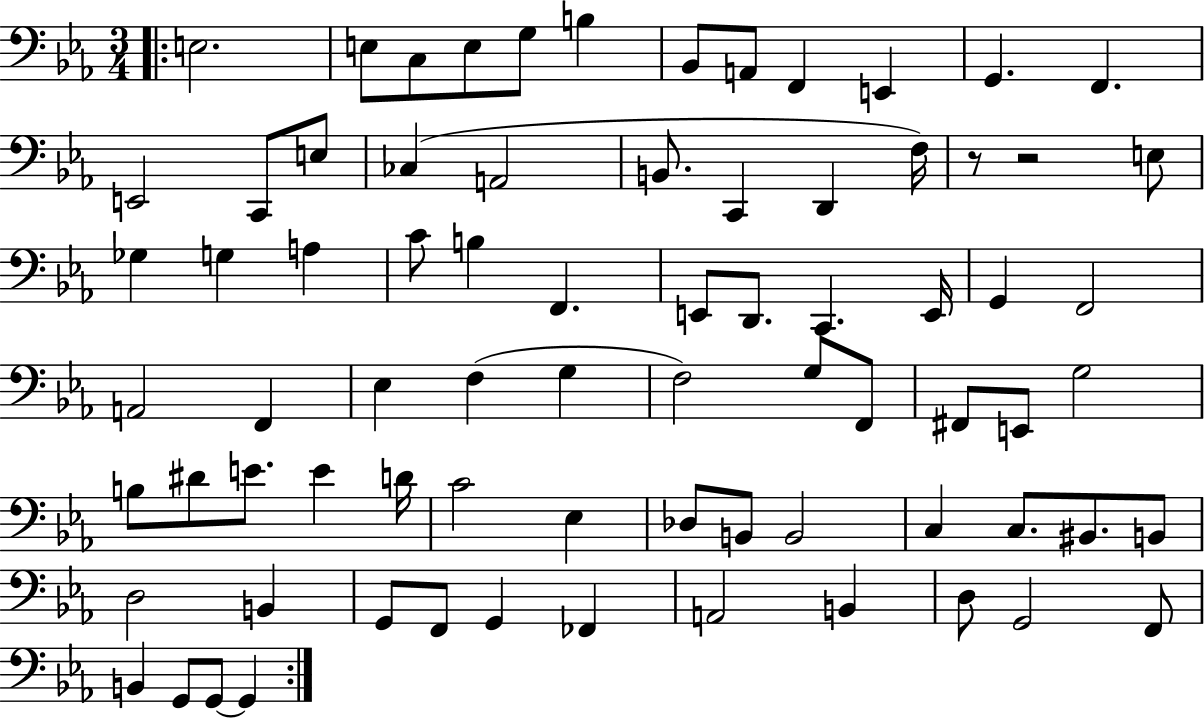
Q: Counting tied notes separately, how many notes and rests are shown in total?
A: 76